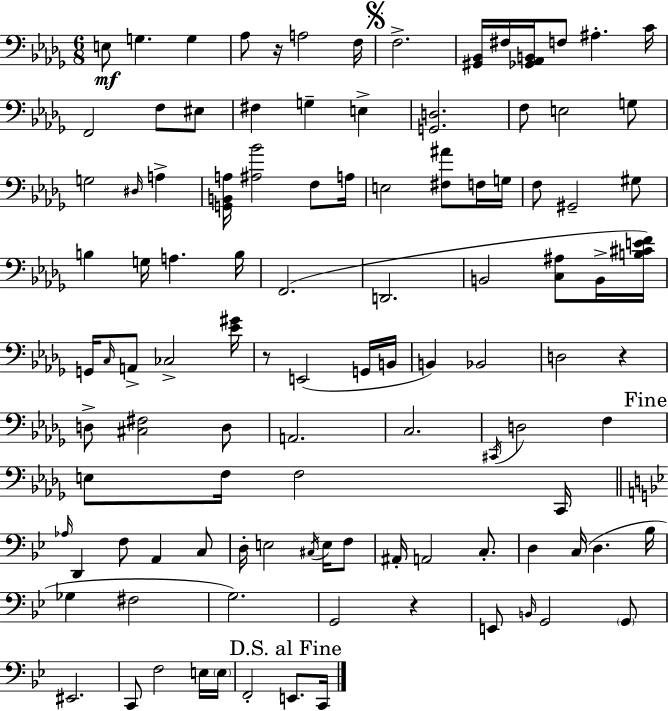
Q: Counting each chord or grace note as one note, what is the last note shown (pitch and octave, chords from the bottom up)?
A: C2